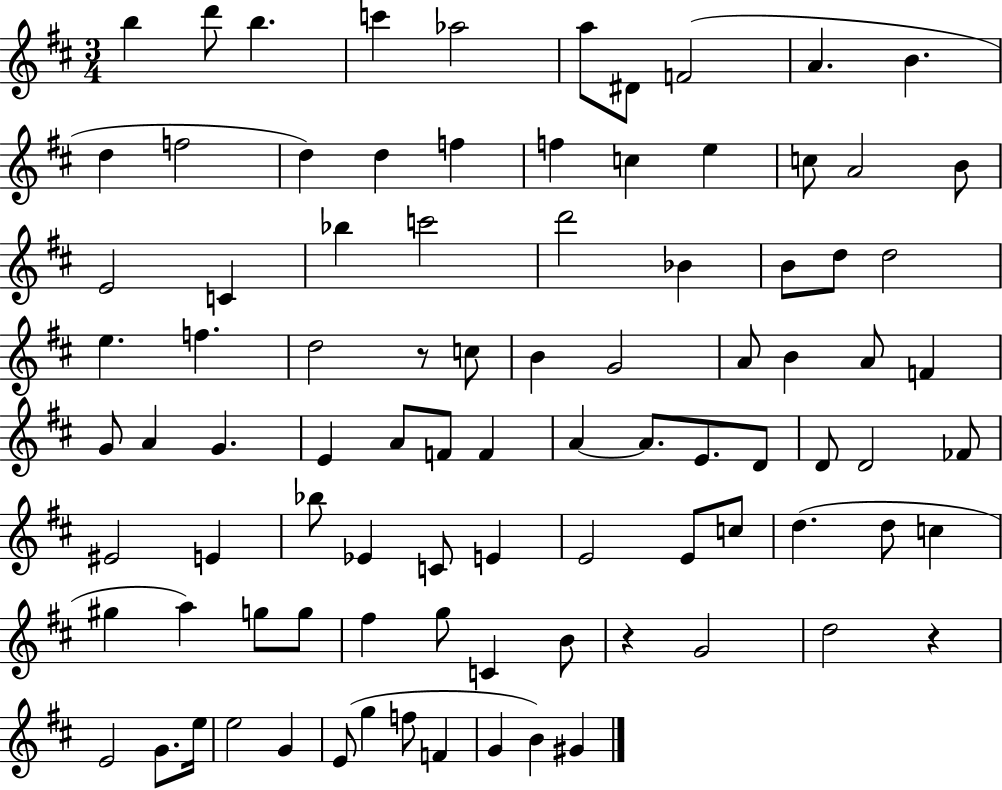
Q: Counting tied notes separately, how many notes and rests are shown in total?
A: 91